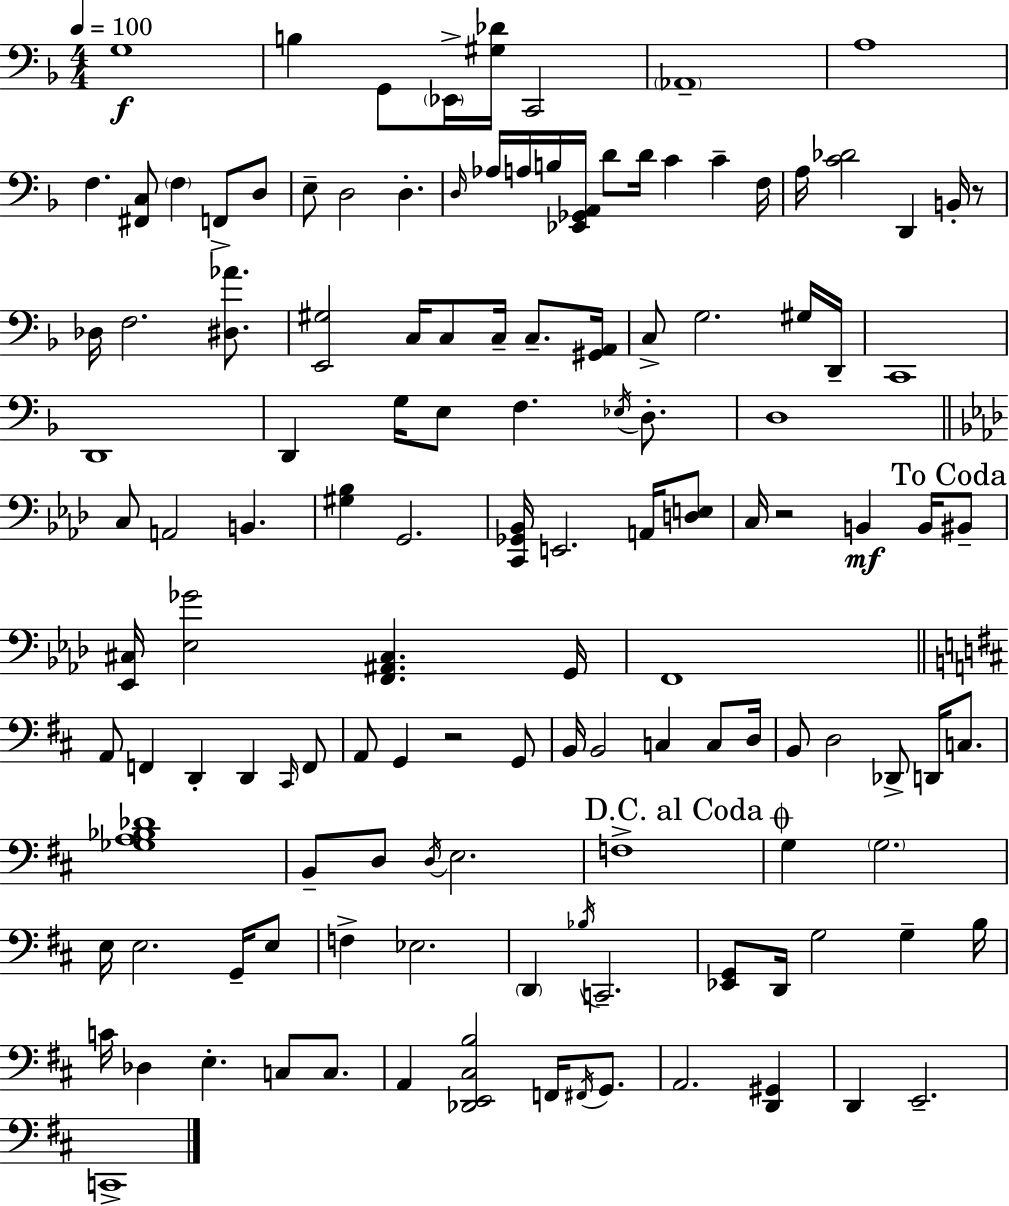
X:1
T:
M:4/4
L:1/8
Q:1/4=100
K:Dm clef=bass
!f!G,8 | =B,2 G,, !accent!_E,,/2 [^G,_D]/2 C,,4 | !tenuto!_A,,8 | A,8 |
F,3 [^F,,C,] =F,2 !accent!=F,, D, | !tenuto!E, D,4 .D,3 | {D,/2} _A,/2 =A,/2 =B,/2 [_E,,_G,,=A,,]/2 D D/2 C2 !tenuto!C2 F,/2 | A,/2 [C_D]4 =D,,2 .=B,,/2 z |
_D,/2 F,6 [^D,_A]3/2 | [E,,^G,]4 C,/2 C, !tenuto!C,/2 !tenuto!C,3/2 [^G,,A,,]/2 | !accent!C, G,6 ^G,/2 !tenuto!D,,/2 | C,,8 |
D,,8 | D,,2 G,/2 E, F,3 {/_E,/2} .D,3/2 | D,8 ||
K:Ab clef=bass
C, =A,,4 =B,,3 | [^G,B,]2 =G,,6 | [C,,_G,,B,,]/2 =E,,6 =A,,/2 [=D,=E,] | C,/2 z4 !mf!=B,,2 =B,,/2 !tenuto!^B,, "^To Coda"|
[E,,^C,]/2 [E,_G]4 [F,,^A,,^C,]3 =G,,/2 | F,,8 ||
K:D clef=bass
A,, =F,,2 .D,,2 D,,2 {C,,/2} =F,, | A,, G,,2 z4 G,, | B,,/2 B,,4 =C,2 =C, D,/2 | B,, D,4 !accent!_D,, =D,,/2 =C,3/2 |
[_G,A,_B,_D]8 | !tenuto!B,, D, {/D,/2} E,6 | !accent!=F,8 "^D.C. al Coda"| !coda!G,2 G,6 |
E,/2 E,6 !tenuto!G,,/2 E, | !accent!=F,2 _E,6 | D,,2 {/_B,/2} !tenuto!=C,,6 | [_E,,G,,] D,,/2 G,4 !tenuto!G,2 B,/2 |
=C/2 _D,2 .E,3 =C, =C,3/2 | A,,2 [_D,,E,,C,B,]4 =F,,/2 {/^F,,/2} G,,3/2 | A,,6 [D,,^G,,]2 | D,,2 !tenuto!E,,6 |
!accent!=C,,8 |]